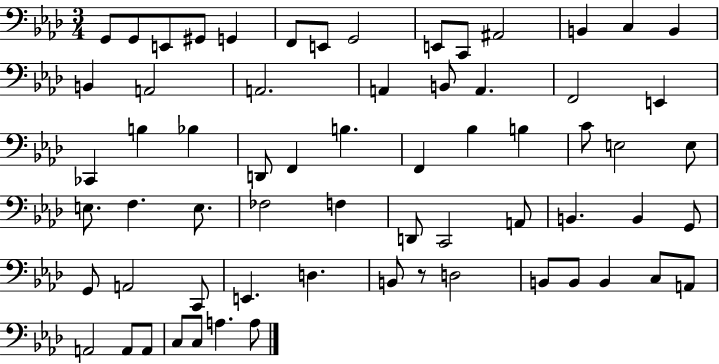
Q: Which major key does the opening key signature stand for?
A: Ab major